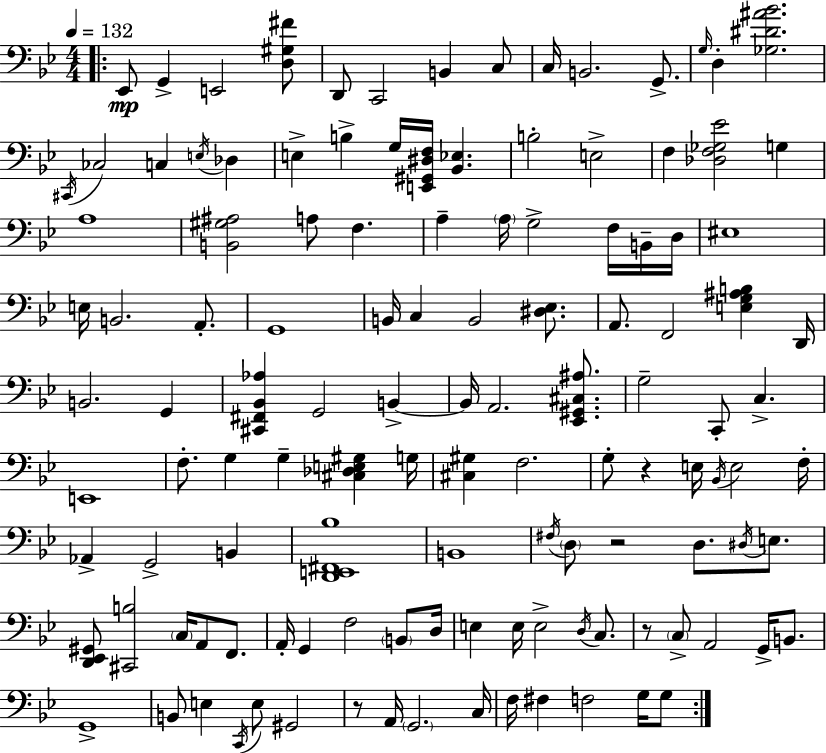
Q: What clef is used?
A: bass